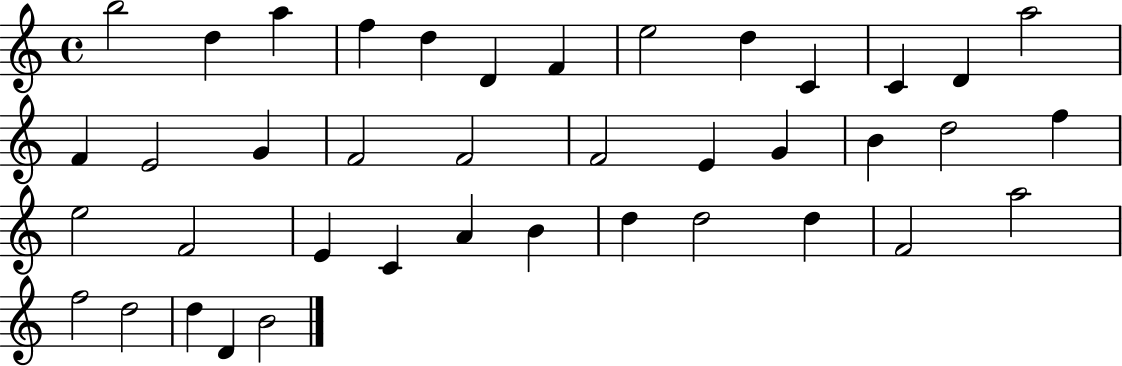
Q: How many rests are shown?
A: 0